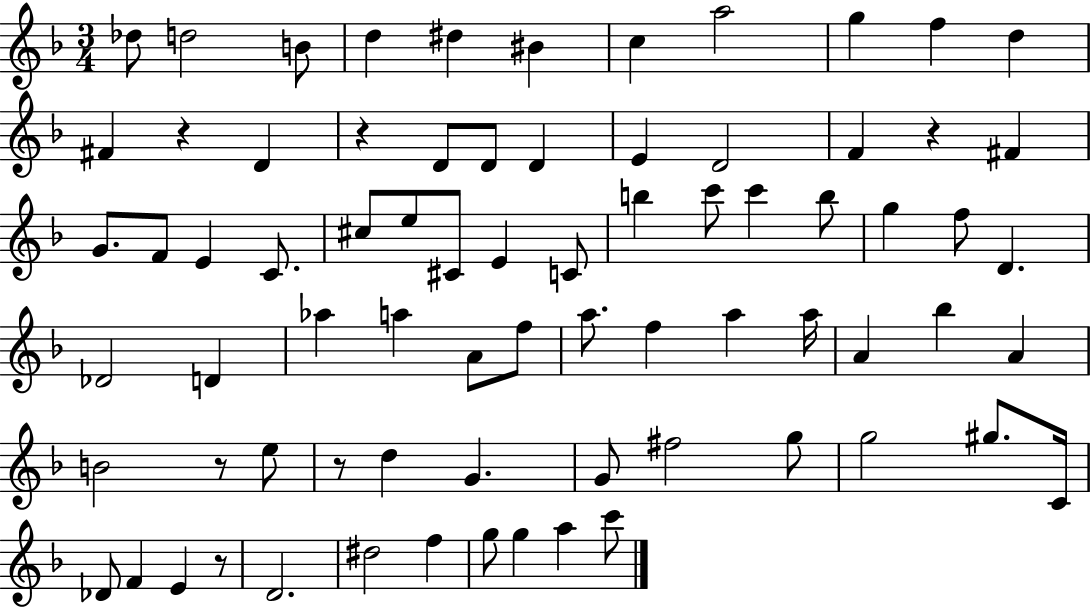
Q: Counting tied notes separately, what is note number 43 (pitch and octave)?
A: A5